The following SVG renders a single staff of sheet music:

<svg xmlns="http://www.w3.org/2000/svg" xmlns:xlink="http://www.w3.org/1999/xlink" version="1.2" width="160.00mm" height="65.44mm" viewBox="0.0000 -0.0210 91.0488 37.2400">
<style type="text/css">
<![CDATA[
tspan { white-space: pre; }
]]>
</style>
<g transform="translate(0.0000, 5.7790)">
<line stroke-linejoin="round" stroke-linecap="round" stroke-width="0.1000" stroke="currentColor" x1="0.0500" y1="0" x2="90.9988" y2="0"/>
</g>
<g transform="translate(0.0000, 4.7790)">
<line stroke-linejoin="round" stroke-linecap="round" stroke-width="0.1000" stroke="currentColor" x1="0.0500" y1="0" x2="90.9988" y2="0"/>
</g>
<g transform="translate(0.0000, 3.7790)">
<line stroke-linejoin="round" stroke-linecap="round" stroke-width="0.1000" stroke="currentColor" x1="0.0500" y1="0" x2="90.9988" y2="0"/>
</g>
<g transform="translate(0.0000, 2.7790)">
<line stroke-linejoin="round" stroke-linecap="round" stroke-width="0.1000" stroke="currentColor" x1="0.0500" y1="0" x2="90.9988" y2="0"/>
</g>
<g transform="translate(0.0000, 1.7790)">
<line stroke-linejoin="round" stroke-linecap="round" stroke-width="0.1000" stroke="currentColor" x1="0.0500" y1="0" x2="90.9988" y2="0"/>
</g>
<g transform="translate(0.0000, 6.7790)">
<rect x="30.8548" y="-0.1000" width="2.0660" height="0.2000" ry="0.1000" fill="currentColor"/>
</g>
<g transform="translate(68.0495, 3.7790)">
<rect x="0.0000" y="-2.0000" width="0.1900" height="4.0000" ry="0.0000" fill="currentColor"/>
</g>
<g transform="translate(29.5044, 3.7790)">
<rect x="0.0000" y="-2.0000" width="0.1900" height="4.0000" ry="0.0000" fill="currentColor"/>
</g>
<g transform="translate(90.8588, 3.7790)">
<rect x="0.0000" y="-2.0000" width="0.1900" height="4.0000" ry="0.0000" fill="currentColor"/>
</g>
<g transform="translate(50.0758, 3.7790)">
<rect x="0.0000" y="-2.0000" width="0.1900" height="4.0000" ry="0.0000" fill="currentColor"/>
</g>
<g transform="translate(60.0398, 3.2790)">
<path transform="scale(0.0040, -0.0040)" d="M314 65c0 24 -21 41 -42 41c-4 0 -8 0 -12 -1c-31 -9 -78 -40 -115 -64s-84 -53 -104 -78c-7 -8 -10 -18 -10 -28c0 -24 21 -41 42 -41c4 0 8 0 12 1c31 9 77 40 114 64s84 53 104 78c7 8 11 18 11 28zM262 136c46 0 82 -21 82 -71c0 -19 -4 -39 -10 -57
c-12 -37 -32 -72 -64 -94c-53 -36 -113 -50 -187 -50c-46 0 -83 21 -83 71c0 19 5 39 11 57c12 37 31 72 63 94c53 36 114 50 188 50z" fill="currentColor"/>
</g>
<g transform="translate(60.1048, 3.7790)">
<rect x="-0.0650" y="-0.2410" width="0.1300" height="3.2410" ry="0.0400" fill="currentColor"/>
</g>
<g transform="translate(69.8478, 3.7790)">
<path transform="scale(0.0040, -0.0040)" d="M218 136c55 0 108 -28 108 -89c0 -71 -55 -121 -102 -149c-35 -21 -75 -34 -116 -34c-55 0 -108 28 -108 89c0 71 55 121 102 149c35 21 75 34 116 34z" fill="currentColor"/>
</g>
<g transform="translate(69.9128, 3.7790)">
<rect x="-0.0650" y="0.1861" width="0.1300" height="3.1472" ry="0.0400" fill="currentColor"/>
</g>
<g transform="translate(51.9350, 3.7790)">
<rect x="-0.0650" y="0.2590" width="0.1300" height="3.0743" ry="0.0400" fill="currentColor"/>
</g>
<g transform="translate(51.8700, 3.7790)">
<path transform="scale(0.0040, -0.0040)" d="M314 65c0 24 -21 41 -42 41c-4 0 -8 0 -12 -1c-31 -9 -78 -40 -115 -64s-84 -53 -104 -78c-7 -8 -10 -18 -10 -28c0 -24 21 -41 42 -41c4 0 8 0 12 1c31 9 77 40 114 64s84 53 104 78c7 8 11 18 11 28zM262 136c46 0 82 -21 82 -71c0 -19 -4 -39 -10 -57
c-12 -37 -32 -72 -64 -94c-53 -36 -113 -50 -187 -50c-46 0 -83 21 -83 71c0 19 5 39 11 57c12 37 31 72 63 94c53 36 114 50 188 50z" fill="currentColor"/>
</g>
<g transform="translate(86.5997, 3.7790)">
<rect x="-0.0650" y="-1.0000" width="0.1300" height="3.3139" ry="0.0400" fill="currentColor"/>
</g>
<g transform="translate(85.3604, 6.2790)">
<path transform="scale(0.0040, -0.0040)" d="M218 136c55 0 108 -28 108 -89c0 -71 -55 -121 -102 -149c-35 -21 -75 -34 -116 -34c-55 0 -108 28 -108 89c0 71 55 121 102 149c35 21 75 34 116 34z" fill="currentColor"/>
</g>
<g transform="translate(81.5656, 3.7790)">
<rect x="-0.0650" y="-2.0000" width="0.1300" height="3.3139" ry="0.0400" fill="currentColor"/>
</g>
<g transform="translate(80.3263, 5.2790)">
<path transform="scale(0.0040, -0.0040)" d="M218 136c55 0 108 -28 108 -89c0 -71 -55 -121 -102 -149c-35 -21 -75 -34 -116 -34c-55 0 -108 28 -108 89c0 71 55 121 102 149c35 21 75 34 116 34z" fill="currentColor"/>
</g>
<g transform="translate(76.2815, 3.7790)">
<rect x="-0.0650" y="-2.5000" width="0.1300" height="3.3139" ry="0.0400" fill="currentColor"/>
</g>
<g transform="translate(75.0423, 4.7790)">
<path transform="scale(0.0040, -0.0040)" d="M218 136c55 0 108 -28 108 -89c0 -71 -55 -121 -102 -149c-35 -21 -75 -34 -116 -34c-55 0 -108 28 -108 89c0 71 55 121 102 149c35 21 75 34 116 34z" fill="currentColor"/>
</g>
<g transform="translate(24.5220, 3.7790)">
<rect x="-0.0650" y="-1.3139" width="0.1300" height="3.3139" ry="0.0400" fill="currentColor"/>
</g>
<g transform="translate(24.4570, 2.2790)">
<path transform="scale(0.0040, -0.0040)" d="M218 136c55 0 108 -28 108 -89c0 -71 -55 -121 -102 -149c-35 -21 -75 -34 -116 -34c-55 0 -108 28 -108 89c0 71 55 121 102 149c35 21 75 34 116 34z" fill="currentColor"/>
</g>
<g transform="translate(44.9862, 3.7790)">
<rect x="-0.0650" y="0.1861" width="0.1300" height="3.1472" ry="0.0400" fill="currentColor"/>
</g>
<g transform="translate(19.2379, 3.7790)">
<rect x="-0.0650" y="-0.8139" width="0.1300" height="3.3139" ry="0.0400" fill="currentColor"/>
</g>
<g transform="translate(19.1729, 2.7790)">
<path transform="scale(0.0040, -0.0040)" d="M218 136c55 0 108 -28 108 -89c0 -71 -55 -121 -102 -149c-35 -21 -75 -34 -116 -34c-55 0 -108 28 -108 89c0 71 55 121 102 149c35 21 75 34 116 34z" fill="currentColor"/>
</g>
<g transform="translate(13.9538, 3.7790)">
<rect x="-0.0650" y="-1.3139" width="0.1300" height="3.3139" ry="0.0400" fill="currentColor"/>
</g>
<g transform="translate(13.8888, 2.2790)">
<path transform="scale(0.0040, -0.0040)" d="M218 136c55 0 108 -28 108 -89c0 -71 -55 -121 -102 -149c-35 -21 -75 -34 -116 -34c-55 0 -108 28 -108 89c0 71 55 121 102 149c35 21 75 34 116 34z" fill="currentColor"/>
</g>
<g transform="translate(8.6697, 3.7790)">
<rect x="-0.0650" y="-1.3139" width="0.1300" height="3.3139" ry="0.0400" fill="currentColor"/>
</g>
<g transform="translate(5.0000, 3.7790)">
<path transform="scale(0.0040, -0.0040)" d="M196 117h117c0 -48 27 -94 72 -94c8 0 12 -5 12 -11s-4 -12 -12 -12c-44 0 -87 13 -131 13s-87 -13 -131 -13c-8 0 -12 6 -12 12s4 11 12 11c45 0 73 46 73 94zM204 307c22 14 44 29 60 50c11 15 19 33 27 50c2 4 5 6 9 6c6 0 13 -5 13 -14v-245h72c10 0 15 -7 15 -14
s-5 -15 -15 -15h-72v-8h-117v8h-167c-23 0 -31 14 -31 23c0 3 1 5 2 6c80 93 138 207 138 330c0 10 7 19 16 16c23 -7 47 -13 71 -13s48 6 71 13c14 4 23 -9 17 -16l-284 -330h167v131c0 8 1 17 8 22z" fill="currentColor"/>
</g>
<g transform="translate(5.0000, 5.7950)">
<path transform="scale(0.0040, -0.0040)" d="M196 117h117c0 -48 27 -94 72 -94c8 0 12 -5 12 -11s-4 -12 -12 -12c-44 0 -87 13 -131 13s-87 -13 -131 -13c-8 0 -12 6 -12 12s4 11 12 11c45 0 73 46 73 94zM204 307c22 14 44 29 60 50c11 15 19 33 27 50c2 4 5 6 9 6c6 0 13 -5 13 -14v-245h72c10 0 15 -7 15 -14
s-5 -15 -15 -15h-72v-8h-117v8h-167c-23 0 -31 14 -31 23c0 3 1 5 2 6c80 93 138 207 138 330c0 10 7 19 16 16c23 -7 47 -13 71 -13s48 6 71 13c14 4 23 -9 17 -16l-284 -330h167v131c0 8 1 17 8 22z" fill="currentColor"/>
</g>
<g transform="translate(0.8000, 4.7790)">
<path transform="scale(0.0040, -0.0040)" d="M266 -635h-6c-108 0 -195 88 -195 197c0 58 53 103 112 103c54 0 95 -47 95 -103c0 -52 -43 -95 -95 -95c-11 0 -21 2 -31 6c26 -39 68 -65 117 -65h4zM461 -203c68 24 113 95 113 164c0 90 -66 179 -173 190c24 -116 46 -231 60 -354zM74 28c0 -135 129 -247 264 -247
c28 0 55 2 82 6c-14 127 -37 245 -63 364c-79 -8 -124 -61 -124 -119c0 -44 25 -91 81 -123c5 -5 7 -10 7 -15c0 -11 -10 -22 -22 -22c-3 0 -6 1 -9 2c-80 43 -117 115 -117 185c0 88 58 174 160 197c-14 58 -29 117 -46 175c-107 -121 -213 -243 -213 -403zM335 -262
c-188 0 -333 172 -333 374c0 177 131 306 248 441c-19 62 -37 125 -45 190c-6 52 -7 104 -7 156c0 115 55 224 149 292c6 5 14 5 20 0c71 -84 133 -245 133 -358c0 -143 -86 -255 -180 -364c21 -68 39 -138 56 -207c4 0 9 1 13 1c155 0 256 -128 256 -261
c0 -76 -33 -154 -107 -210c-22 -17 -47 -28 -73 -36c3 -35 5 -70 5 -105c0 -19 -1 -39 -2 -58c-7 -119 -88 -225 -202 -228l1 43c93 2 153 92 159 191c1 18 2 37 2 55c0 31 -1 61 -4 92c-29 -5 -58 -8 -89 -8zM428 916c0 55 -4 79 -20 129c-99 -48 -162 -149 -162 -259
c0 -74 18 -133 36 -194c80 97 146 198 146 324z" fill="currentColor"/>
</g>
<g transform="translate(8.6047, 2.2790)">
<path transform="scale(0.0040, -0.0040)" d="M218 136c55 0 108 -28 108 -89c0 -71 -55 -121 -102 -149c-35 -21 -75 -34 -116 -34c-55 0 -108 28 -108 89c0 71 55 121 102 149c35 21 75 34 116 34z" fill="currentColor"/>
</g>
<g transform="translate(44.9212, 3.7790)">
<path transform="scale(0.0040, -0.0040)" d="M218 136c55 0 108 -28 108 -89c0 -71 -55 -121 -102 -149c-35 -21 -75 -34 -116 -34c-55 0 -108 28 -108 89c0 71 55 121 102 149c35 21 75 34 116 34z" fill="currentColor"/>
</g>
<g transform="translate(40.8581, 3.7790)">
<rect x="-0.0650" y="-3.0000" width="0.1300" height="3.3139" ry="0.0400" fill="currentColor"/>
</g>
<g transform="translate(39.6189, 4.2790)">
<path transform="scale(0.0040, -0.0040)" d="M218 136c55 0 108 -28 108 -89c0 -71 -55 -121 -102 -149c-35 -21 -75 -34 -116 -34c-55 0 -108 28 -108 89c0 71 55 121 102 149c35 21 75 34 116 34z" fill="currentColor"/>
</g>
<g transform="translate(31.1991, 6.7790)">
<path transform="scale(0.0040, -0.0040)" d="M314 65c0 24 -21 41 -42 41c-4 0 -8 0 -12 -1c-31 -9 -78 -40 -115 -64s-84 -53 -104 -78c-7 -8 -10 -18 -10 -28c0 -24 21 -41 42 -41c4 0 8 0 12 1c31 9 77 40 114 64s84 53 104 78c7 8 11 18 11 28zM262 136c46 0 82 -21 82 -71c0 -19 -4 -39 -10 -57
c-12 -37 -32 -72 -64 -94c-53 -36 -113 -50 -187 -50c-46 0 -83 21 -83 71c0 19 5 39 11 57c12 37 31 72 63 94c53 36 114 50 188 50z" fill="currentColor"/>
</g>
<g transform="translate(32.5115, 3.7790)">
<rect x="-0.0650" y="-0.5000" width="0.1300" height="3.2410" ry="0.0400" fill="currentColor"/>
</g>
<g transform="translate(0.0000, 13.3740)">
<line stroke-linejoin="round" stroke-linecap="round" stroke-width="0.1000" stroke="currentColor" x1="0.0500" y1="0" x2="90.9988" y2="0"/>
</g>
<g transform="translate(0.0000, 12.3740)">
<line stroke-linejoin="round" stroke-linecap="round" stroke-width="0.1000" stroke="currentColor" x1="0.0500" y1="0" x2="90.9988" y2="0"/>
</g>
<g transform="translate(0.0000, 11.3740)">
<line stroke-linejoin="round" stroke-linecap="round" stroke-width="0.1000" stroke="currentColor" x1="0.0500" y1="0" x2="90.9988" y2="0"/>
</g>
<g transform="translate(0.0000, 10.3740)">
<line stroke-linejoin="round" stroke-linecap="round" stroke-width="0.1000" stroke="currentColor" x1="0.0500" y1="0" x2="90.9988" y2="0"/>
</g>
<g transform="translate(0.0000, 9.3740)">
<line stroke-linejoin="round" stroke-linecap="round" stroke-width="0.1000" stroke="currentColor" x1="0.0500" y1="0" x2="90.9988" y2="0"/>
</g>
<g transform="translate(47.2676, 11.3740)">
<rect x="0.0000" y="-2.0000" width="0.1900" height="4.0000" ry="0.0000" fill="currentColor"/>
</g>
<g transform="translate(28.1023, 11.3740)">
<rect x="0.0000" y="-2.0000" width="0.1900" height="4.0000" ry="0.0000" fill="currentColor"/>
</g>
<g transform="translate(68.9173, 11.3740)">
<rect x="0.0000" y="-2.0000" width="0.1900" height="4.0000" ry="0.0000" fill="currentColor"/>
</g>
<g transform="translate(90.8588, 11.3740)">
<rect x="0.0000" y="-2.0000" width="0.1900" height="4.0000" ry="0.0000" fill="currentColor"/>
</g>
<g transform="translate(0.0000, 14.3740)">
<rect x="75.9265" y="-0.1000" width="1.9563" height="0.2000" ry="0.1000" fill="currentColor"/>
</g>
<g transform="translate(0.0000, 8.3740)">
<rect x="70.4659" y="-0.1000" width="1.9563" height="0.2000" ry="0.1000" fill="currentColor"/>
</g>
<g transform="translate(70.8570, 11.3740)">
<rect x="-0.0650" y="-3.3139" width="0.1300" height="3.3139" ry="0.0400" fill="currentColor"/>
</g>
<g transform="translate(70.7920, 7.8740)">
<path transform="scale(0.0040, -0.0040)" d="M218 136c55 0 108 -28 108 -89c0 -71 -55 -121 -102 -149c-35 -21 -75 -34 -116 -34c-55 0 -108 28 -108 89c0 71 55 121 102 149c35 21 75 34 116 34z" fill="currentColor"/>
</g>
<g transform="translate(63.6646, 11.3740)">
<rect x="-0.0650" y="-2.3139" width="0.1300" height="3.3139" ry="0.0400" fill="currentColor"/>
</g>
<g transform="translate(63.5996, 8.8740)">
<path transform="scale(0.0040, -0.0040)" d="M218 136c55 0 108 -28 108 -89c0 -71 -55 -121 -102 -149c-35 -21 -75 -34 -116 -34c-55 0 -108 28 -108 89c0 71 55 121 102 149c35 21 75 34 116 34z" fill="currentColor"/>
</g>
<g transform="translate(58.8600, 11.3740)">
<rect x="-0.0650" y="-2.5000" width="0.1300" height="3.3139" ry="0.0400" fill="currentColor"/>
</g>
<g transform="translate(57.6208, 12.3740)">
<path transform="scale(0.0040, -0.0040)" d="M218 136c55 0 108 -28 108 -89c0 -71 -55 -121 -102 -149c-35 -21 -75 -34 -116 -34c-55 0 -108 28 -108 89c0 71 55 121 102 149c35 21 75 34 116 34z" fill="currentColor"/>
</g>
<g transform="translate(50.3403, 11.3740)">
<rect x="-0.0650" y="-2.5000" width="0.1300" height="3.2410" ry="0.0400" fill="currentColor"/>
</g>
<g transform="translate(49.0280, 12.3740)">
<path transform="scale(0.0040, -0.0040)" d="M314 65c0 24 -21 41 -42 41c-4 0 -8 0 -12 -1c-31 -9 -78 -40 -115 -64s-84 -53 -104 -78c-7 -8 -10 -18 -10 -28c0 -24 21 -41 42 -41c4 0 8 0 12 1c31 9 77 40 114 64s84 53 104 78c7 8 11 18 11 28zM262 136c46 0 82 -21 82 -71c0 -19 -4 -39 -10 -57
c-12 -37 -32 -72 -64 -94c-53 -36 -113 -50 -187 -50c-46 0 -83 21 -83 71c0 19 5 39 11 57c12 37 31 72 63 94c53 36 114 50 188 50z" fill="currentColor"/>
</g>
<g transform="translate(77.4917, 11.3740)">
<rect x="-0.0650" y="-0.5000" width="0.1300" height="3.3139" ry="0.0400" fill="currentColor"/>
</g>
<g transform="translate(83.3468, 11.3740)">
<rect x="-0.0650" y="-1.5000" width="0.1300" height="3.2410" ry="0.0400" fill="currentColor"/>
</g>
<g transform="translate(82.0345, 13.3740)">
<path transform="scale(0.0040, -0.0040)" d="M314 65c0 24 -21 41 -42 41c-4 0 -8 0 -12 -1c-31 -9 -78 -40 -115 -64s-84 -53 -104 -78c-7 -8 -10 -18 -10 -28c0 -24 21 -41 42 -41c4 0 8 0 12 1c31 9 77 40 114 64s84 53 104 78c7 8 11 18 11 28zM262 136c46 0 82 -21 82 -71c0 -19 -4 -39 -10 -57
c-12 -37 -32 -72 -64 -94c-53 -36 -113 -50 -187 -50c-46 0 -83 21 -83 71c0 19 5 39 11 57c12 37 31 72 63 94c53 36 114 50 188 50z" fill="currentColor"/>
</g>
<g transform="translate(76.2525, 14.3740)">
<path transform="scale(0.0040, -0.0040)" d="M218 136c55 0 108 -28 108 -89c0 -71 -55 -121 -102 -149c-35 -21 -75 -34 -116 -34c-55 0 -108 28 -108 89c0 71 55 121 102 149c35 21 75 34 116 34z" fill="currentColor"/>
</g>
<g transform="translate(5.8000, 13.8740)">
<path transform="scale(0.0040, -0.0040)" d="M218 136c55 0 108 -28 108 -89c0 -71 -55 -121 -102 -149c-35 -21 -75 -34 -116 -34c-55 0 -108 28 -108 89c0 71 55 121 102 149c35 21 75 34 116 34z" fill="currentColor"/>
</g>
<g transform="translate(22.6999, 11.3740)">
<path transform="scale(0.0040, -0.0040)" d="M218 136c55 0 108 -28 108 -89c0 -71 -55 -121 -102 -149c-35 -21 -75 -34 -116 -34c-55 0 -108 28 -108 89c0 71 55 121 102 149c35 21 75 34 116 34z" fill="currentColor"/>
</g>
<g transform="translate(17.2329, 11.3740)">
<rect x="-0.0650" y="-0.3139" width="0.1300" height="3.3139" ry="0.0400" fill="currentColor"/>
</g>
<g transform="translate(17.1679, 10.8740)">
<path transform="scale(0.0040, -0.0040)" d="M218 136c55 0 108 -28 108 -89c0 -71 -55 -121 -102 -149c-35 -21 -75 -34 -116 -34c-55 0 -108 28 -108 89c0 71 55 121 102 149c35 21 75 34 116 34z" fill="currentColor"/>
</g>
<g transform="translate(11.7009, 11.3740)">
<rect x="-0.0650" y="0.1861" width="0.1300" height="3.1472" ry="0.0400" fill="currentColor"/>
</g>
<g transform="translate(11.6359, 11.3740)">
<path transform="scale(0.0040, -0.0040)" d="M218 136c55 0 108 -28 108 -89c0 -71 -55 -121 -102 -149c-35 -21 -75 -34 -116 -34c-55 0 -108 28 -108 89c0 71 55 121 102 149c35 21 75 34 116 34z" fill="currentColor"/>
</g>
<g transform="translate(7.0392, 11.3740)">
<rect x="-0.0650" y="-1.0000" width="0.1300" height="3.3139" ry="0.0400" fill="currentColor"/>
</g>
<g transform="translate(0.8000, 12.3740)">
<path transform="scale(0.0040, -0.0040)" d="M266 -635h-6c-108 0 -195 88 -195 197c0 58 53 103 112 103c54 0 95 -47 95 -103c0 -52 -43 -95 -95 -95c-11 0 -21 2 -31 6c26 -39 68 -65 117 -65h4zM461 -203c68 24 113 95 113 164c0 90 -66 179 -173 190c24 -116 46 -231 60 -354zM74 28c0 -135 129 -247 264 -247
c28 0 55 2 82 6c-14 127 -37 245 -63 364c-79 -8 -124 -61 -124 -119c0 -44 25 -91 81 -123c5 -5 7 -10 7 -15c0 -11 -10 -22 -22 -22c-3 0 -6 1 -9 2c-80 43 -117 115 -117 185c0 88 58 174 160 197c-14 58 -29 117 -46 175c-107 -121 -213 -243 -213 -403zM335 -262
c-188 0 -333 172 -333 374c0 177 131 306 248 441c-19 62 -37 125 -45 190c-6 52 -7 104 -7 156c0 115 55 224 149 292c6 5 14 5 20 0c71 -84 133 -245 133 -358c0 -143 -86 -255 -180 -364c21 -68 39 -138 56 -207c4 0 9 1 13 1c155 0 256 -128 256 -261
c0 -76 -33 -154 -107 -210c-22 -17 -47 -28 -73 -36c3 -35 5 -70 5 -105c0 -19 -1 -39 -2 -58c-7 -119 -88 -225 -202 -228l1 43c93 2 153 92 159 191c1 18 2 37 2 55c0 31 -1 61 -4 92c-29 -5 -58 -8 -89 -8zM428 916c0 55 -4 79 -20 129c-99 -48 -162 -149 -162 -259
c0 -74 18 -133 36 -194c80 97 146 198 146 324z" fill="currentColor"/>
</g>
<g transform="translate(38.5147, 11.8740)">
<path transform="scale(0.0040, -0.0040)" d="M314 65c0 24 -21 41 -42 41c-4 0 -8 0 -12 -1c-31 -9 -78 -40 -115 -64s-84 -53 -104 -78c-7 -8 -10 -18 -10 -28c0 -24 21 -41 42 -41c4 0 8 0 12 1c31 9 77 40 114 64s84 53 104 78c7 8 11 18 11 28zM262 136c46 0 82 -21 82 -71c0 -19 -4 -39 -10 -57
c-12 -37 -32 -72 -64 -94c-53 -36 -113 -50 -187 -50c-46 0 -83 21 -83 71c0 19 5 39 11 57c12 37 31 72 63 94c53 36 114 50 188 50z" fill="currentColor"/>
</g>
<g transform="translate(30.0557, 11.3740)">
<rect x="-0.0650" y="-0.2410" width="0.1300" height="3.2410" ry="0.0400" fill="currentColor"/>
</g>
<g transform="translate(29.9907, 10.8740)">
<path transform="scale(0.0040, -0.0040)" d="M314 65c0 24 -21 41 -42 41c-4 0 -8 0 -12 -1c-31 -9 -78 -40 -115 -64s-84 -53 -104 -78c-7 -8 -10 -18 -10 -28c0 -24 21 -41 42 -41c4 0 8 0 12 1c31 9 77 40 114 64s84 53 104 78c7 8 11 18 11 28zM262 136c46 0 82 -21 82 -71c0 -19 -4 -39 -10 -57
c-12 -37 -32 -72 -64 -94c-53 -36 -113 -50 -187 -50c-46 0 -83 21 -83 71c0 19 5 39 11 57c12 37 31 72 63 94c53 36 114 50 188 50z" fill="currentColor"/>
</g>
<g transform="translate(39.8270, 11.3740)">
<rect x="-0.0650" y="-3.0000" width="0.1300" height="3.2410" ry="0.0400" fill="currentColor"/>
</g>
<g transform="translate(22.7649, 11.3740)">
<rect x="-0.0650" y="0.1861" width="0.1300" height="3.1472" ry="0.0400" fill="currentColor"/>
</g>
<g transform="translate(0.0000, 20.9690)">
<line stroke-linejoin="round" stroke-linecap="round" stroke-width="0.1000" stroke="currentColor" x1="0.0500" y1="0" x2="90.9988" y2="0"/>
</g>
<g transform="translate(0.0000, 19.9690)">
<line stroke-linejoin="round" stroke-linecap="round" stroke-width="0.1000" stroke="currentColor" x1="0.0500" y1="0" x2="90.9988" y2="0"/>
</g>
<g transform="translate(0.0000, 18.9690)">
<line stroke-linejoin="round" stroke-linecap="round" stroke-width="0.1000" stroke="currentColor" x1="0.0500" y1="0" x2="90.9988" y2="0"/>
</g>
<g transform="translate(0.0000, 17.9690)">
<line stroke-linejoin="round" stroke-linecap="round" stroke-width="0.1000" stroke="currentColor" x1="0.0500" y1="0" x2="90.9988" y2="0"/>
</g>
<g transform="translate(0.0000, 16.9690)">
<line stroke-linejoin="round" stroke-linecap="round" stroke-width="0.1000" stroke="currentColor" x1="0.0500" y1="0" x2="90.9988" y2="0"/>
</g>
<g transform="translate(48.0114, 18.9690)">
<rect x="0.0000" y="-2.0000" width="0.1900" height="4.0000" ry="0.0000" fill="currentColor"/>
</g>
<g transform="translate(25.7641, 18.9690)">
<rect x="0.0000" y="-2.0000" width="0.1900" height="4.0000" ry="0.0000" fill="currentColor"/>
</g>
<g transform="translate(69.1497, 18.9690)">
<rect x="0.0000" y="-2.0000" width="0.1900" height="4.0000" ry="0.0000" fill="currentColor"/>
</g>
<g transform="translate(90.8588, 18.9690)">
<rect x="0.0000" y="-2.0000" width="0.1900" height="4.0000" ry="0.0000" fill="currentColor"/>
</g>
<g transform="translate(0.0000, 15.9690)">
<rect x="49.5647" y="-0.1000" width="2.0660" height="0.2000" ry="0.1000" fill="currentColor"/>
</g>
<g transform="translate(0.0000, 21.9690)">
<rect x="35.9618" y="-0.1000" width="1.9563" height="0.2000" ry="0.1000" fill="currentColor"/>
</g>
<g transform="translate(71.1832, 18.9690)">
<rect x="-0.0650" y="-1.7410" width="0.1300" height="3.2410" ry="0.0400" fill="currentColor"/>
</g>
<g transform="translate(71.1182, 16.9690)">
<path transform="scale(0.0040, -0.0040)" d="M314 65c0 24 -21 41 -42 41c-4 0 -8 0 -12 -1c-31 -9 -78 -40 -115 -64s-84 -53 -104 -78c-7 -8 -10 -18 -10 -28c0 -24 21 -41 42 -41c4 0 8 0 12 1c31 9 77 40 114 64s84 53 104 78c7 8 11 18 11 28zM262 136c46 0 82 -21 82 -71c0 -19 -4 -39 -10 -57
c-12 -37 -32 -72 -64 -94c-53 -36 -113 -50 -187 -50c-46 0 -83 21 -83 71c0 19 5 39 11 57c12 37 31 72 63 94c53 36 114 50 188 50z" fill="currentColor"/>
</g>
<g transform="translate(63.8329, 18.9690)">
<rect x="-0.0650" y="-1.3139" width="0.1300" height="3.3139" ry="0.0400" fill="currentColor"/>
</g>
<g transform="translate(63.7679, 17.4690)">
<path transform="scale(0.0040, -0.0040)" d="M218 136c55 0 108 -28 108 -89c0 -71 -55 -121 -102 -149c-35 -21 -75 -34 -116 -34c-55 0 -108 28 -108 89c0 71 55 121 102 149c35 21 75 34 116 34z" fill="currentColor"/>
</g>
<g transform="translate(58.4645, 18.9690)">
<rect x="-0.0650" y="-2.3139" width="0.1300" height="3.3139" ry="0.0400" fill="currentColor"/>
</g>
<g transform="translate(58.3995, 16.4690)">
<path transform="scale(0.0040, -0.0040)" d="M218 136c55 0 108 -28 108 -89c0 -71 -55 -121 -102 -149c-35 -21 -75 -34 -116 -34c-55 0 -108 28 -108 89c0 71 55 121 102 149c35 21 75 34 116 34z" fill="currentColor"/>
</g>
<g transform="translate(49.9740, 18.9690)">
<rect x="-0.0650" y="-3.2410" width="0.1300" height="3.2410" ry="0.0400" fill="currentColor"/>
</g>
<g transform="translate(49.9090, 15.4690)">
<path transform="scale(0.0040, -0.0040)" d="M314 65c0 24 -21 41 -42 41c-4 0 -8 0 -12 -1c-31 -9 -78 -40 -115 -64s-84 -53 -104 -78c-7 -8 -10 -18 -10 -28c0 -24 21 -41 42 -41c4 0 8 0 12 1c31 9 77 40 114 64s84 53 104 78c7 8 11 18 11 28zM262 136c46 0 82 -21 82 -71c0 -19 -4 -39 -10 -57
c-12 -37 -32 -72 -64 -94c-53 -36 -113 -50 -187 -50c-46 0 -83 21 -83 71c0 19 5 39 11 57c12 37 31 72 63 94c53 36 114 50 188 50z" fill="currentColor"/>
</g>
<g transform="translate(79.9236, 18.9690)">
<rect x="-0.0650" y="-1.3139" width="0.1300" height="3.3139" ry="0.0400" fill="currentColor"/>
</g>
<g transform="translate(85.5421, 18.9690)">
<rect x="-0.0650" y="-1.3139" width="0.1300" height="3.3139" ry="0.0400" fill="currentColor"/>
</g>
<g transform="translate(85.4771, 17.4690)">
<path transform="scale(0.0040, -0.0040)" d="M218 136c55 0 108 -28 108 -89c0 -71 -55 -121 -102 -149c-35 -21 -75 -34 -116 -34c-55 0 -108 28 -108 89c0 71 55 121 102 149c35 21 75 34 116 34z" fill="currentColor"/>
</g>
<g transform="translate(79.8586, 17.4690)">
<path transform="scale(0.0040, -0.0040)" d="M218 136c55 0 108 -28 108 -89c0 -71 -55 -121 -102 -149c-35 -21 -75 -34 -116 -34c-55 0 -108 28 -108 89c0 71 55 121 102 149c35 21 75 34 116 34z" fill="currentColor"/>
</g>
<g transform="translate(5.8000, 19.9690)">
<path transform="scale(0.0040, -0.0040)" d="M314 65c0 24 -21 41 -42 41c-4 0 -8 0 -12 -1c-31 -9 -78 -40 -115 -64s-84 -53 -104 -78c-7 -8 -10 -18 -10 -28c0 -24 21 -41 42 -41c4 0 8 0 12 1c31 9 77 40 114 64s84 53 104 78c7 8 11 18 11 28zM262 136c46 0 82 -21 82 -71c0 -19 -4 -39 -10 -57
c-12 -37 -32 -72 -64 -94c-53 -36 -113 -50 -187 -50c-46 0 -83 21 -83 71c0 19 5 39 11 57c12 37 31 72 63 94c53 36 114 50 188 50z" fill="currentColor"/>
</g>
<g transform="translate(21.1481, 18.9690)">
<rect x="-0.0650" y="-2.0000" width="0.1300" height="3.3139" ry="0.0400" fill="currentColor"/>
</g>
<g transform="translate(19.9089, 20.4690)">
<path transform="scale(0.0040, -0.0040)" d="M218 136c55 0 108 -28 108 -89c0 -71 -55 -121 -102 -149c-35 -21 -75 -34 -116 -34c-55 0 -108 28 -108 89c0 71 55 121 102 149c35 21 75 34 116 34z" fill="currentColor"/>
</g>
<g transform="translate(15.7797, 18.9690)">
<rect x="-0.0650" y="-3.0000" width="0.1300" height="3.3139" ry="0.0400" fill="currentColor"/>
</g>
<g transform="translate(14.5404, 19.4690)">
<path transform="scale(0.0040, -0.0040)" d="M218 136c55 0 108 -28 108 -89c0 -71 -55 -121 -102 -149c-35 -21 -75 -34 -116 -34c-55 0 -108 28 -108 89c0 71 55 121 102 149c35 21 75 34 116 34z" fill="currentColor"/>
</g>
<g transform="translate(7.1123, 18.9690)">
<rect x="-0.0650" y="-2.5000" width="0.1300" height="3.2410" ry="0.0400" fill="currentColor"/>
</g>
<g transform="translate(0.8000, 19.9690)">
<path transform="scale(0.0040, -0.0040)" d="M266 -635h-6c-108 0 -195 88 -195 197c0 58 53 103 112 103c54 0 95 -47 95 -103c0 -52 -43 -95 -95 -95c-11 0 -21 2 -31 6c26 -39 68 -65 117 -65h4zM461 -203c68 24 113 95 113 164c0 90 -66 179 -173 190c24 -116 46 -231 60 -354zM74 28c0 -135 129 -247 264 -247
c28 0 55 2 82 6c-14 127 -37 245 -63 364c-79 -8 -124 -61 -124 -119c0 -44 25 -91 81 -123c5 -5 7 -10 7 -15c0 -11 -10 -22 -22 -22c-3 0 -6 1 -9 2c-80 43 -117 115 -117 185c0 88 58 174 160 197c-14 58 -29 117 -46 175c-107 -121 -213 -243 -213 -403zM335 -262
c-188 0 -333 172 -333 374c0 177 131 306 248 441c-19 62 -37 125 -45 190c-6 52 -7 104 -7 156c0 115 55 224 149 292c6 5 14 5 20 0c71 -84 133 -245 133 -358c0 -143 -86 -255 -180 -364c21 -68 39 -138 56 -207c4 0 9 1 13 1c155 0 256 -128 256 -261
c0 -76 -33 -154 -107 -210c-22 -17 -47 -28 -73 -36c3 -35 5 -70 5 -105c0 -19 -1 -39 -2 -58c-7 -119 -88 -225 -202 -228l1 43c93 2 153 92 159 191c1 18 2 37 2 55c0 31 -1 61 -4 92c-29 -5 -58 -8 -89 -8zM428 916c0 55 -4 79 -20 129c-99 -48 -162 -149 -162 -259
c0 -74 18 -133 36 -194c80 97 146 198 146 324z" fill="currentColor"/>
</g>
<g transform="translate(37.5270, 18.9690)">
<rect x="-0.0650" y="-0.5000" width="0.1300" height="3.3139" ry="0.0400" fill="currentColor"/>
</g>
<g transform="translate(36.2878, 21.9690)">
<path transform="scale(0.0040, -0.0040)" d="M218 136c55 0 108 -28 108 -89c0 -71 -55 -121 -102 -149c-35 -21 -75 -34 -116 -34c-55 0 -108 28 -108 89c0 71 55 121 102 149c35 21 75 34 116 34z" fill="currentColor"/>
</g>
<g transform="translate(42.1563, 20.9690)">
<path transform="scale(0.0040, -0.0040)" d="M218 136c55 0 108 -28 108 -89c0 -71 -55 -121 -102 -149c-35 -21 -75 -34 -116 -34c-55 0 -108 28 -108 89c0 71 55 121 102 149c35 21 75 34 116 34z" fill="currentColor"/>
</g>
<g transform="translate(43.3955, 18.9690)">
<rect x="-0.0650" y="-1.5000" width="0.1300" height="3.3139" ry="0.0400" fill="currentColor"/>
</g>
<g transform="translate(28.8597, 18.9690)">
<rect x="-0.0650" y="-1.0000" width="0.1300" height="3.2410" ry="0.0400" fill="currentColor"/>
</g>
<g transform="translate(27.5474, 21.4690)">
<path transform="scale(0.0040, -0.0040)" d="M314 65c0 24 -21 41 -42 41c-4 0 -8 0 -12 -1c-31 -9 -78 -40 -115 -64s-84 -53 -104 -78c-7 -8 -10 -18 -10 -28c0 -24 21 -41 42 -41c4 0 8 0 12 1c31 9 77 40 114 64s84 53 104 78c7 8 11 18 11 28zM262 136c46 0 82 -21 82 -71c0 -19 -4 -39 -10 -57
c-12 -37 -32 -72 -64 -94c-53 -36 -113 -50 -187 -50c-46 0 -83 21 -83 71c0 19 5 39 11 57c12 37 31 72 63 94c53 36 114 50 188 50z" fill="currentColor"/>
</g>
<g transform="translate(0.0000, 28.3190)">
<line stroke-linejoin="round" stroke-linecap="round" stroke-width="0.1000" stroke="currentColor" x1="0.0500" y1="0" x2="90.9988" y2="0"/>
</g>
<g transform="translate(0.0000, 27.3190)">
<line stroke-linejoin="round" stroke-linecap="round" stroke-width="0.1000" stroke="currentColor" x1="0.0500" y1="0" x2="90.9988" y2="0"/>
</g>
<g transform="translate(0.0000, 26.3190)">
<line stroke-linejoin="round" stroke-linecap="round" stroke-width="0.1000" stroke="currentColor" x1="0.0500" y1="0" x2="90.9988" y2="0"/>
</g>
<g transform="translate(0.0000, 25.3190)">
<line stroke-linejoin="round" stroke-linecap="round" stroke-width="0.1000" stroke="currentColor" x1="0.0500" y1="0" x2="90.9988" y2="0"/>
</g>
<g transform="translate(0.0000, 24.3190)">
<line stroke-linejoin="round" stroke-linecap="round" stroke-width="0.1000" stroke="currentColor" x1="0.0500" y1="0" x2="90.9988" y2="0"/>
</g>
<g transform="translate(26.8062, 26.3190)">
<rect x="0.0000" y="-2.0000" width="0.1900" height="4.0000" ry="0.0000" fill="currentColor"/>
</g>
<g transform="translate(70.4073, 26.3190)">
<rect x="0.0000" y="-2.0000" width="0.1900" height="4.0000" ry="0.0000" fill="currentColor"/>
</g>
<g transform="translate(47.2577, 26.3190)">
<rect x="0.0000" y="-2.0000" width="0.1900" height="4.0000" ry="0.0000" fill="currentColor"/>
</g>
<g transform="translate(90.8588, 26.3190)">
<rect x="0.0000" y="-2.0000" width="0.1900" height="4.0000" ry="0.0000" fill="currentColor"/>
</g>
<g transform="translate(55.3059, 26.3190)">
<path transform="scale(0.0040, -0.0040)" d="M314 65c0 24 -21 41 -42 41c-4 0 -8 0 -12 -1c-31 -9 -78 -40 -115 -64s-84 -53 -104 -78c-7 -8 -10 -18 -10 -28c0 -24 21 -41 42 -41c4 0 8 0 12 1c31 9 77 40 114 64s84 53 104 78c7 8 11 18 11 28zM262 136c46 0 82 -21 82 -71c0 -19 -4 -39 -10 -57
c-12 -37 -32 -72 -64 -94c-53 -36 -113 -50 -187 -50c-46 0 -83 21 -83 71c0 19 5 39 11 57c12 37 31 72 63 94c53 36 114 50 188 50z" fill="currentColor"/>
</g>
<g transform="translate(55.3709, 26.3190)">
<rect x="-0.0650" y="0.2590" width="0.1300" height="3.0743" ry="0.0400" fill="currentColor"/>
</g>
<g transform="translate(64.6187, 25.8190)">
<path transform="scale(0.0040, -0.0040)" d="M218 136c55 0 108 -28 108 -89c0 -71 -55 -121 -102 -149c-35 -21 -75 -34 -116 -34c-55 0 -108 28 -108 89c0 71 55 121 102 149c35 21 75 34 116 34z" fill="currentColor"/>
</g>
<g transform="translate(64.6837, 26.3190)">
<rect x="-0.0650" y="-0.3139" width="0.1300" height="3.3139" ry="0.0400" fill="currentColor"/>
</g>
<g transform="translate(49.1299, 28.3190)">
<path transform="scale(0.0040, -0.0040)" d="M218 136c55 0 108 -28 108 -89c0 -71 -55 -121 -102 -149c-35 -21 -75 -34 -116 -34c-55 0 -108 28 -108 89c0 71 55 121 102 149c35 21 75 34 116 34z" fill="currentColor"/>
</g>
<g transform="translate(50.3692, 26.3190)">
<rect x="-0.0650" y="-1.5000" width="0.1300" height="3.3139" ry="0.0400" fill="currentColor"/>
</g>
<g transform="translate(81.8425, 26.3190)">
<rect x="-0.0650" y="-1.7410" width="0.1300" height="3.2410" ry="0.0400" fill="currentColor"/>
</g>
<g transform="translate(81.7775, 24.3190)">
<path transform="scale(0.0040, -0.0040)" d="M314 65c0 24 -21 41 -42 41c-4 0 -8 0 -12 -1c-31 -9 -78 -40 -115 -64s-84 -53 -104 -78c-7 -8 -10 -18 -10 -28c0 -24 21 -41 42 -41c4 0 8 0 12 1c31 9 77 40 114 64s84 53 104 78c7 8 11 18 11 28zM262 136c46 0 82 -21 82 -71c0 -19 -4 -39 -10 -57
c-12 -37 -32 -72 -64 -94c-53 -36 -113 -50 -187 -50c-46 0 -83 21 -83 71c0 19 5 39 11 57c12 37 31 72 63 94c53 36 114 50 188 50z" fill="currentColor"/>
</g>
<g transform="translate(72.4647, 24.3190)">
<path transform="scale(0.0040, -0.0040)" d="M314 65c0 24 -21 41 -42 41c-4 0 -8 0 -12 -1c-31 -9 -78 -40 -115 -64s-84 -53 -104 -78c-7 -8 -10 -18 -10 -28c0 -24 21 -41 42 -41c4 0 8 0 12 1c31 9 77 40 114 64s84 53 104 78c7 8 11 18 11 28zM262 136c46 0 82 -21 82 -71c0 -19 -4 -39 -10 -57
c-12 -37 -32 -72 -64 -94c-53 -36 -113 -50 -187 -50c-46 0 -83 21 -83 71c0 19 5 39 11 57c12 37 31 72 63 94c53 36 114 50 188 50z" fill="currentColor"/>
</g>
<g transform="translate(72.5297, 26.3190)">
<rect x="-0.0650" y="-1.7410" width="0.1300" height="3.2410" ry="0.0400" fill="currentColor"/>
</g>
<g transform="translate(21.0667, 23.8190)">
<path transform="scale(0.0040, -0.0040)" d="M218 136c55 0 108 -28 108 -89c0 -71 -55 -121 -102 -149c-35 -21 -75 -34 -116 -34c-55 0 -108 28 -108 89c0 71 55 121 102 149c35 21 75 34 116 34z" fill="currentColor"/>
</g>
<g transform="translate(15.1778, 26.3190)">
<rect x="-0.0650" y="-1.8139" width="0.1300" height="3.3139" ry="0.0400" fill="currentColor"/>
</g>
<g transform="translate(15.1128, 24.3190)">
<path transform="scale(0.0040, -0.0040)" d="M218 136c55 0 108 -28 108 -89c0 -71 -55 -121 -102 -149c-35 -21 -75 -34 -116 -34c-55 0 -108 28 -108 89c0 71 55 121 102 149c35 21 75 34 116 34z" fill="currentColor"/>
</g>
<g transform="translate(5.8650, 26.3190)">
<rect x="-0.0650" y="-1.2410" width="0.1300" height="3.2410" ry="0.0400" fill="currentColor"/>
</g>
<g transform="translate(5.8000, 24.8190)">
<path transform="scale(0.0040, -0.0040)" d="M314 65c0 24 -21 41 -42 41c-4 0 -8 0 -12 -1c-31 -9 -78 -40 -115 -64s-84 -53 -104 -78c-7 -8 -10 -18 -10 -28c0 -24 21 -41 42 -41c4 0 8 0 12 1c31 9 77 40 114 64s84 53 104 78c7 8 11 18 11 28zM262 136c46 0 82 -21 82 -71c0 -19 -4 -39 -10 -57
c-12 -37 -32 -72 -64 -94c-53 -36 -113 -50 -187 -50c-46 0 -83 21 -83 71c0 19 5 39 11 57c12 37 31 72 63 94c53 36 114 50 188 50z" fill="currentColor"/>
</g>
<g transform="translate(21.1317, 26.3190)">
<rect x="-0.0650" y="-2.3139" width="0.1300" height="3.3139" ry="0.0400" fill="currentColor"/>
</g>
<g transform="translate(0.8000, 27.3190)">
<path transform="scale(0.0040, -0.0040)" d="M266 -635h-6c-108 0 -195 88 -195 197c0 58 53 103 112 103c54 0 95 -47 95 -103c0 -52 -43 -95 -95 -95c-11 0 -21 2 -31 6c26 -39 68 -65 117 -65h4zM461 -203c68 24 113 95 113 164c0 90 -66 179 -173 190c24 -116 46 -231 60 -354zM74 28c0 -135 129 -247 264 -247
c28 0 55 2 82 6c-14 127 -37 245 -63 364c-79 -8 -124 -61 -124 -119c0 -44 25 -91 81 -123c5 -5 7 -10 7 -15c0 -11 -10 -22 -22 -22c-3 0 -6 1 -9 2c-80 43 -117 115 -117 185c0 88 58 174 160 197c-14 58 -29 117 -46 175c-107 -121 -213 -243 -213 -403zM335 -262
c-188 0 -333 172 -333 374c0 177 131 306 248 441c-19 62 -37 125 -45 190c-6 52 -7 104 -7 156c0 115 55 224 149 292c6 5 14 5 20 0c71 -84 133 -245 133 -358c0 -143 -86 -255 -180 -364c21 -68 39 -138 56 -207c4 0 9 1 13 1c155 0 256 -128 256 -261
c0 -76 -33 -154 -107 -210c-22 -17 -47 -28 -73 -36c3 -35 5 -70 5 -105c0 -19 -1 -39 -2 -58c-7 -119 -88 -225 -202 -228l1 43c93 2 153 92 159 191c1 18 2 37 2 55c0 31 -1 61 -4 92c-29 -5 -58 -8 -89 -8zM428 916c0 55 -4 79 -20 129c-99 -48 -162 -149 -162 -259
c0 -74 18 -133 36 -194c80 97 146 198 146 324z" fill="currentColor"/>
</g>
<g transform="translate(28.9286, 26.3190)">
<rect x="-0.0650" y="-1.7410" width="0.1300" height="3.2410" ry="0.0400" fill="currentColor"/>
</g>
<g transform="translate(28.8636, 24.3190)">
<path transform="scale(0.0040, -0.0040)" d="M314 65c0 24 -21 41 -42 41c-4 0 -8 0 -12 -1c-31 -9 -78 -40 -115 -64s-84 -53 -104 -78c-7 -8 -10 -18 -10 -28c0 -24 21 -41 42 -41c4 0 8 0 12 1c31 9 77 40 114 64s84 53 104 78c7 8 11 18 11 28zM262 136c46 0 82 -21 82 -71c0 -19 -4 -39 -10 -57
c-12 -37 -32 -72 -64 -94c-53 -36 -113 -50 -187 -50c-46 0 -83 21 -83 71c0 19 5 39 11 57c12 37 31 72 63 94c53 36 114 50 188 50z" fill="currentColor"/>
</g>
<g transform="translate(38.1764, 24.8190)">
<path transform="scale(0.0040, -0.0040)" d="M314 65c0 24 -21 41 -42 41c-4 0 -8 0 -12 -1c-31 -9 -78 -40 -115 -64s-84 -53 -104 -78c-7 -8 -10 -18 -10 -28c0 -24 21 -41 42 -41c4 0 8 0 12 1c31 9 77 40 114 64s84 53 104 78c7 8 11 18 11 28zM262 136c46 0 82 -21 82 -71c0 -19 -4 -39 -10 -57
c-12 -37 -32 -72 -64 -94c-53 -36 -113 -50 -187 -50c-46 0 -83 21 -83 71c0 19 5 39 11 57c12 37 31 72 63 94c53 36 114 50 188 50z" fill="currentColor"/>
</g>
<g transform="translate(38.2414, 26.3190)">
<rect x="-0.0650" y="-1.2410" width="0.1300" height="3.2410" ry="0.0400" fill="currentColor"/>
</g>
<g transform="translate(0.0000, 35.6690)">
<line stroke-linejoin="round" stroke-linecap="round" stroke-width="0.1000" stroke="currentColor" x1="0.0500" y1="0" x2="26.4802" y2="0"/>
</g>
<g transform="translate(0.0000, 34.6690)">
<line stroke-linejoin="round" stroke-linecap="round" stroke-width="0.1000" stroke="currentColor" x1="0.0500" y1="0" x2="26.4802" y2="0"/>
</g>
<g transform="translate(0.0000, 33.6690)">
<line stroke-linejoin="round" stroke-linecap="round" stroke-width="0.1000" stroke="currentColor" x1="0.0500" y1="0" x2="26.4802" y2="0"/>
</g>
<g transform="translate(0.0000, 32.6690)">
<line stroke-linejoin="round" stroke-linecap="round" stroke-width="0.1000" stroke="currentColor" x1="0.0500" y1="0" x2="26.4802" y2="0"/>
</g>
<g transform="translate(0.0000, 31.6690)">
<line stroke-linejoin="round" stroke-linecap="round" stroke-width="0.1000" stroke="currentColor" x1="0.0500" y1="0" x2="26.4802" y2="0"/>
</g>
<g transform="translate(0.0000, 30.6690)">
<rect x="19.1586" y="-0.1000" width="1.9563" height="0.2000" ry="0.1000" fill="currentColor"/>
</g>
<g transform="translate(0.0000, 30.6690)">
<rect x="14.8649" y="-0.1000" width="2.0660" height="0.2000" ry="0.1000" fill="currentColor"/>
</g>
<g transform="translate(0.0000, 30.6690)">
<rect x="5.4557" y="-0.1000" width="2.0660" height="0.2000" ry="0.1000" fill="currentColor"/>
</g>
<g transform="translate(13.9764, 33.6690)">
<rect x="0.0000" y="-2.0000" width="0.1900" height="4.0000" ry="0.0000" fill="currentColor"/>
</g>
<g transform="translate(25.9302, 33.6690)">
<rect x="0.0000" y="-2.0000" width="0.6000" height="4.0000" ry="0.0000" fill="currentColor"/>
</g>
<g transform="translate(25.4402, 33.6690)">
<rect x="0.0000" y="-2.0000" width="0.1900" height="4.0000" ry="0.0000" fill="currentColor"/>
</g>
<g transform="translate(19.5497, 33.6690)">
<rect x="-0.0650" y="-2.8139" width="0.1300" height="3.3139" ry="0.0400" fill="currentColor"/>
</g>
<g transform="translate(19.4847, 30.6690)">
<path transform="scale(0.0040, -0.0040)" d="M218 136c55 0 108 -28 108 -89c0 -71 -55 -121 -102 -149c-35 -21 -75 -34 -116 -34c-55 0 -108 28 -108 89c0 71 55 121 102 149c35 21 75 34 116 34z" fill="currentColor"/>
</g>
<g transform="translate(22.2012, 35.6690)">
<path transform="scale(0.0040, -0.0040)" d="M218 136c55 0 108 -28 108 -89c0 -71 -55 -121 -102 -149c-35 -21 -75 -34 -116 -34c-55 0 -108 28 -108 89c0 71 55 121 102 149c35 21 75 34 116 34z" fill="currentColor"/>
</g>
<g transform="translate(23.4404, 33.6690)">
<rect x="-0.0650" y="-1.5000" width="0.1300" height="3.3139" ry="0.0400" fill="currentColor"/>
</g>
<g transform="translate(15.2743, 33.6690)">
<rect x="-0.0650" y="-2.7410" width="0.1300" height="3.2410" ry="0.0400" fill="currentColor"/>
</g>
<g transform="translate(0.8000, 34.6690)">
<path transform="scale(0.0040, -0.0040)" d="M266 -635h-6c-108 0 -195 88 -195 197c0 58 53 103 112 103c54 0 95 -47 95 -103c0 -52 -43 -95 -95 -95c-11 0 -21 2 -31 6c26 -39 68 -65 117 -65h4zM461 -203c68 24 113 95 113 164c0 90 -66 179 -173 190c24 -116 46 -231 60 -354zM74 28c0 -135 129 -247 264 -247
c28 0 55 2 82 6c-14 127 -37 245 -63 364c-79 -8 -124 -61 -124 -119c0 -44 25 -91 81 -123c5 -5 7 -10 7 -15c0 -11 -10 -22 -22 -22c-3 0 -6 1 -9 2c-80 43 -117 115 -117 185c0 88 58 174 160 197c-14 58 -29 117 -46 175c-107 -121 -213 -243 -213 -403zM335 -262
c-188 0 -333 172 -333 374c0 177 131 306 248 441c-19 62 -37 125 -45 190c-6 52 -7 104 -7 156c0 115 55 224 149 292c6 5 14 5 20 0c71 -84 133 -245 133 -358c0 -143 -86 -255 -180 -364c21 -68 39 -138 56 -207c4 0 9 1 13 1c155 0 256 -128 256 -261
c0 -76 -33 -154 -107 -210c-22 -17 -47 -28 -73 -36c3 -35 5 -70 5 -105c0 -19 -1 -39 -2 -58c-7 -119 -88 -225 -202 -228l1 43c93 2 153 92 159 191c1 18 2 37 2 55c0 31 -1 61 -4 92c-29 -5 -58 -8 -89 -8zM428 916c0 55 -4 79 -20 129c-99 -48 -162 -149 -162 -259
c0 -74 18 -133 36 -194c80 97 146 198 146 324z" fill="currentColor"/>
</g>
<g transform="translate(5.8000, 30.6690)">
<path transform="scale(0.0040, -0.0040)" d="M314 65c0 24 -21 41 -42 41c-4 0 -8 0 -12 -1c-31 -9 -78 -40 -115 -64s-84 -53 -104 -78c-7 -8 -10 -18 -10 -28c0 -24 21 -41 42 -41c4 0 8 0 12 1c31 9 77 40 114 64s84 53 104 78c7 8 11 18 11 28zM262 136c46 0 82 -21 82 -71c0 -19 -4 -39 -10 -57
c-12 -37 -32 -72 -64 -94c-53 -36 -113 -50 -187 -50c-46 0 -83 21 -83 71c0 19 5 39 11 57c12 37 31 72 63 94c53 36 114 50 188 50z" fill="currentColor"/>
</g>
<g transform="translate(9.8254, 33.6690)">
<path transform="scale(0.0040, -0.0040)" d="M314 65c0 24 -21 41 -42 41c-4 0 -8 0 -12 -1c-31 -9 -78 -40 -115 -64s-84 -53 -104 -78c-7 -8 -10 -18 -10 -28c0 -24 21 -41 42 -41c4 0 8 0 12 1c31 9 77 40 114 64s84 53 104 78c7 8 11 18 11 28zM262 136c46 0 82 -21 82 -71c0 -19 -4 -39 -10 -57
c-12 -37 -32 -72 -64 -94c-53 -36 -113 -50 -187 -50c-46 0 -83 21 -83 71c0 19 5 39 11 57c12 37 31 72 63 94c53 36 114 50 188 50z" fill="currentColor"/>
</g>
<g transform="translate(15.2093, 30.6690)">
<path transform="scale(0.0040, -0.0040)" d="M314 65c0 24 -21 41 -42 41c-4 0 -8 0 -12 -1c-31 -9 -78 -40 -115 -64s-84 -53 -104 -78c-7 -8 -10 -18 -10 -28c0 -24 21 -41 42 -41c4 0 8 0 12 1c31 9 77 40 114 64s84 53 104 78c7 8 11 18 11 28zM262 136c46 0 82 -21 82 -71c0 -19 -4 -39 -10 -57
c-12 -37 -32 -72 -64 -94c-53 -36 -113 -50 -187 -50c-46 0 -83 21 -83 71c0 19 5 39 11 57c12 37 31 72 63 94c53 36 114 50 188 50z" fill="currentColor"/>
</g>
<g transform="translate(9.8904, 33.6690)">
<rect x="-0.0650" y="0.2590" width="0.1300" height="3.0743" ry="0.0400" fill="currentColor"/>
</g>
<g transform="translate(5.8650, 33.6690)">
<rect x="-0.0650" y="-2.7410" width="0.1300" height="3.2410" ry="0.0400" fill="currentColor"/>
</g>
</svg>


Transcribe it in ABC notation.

X:1
T:
M:4/4
L:1/8
K:C
e2 e2 d2 e2 | C4 A2 B2 | B4 c4 | B2 G2 F2 D2 |
D2 B2 c2 B2 | c4 A4 | G4 G2 g2 | b2 C2 E4 |
G4 A2 F2 | D4 C2 E2 | b4 g2 e2 | f4 e2 e2 |
e4 f2 g2 | f4 e4 | E2 B4 c2 | f4 f4 |
a4 B4 | a4 a2 E2 |]